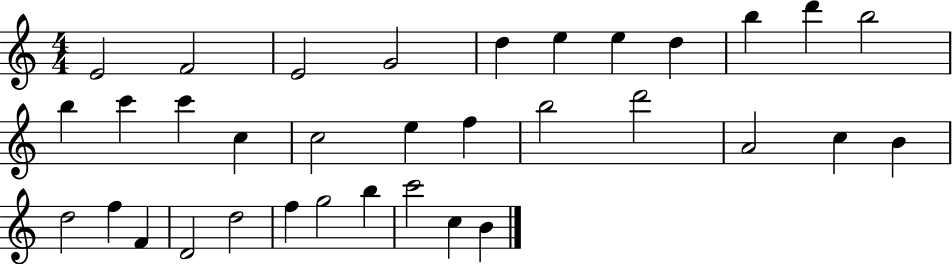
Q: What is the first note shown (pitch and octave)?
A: E4